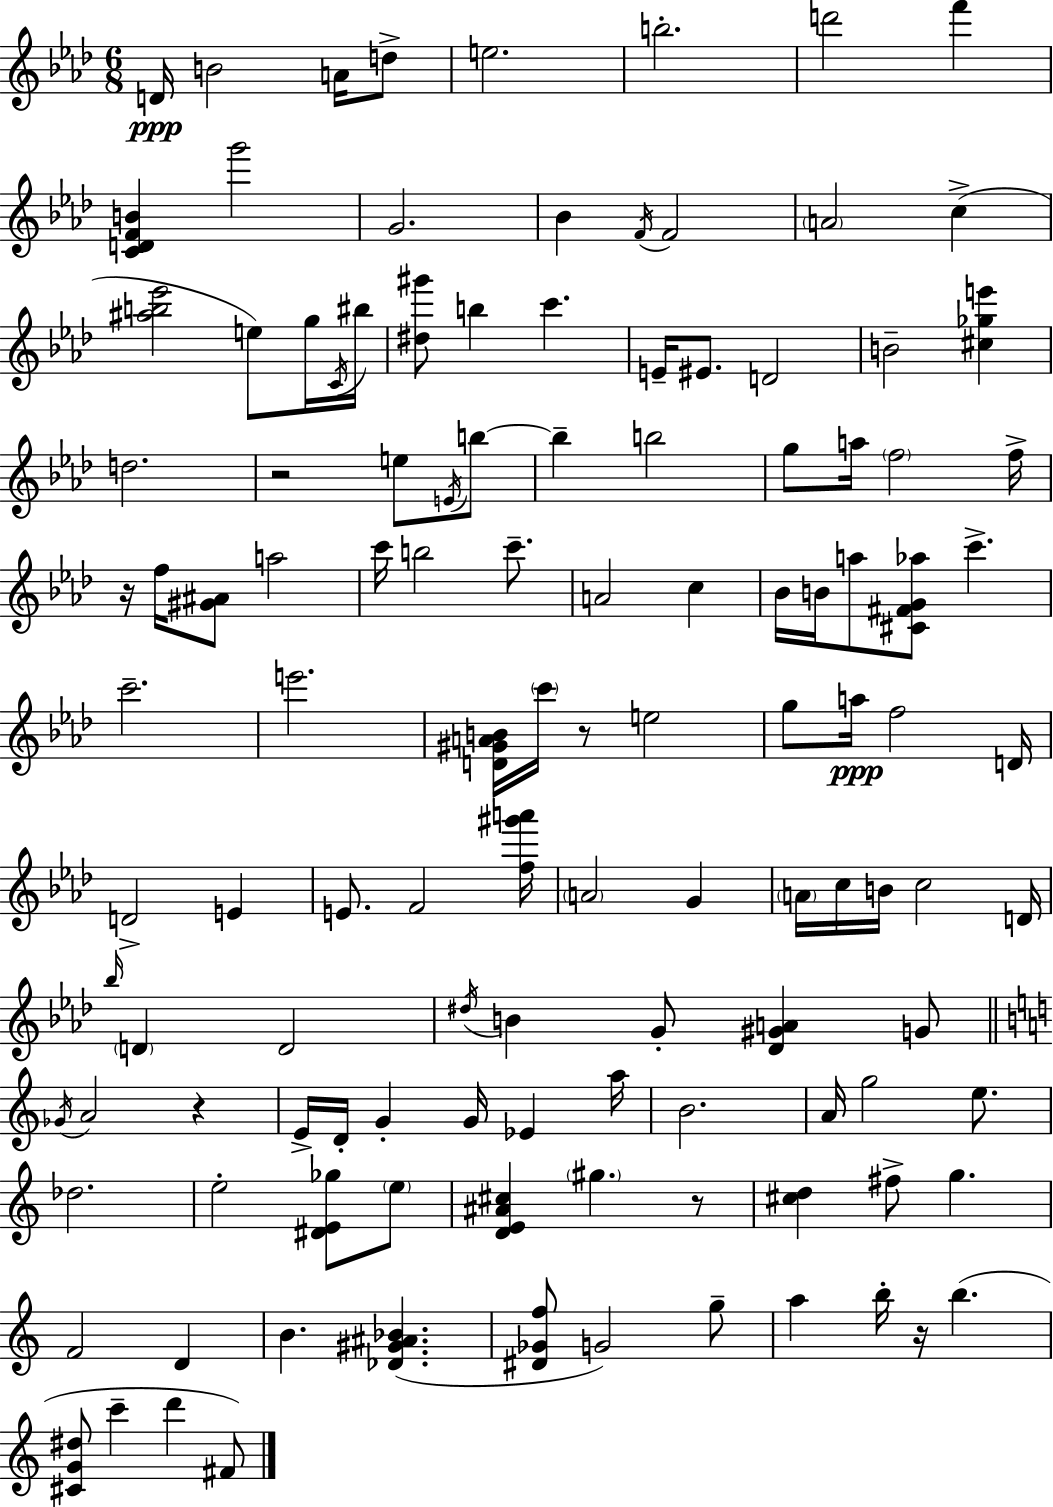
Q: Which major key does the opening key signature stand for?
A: Ab major